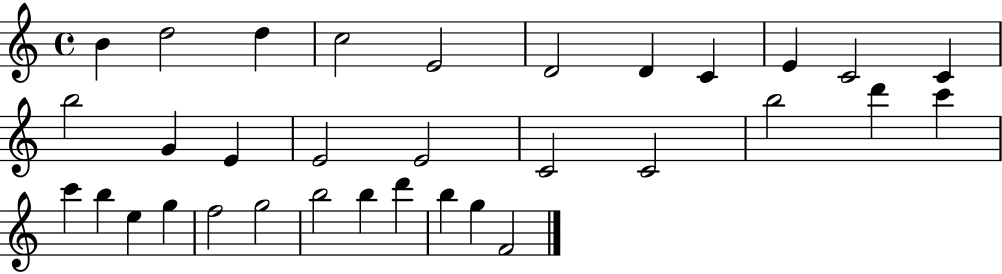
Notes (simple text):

B4/q D5/h D5/q C5/h E4/h D4/h D4/q C4/q E4/q C4/h C4/q B5/h G4/q E4/q E4/h E4/h C4/h C4/h B5/h D6/q C6/q C6/q B5/q E5/q G5/q F5/h G5/h B5/h B5/q D6/q B5/q G5/q F4/h